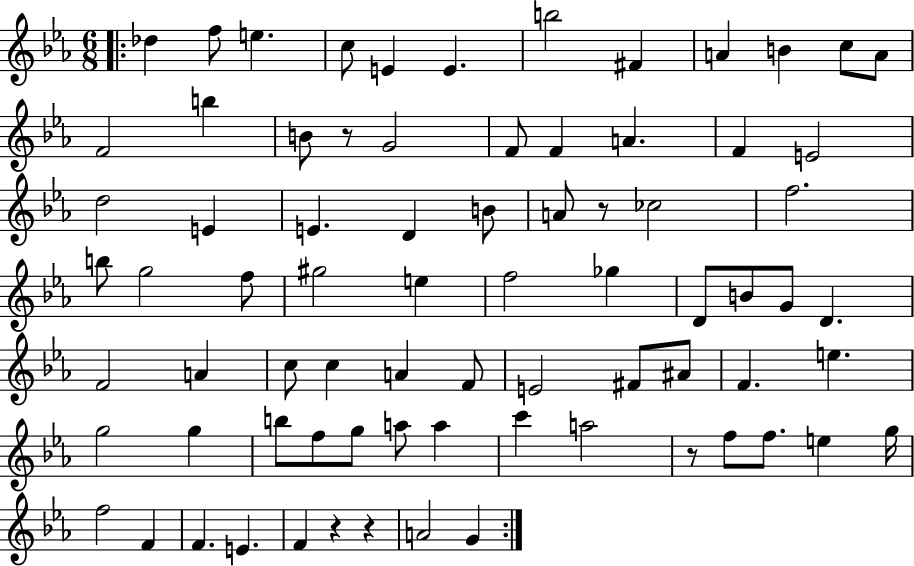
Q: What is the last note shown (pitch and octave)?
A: G4